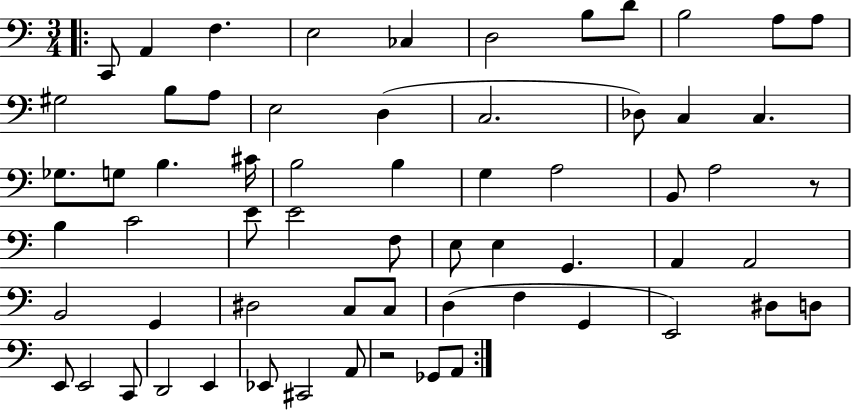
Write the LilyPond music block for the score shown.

{
  \clef bass
  \numericTimeSignature
  \time 3/4
  \key c \major
  \repeat volta 2 { \bar ".|:" c,8 a,4 f4. | e2 ces4 | d2 b8 d'8 | b2 a8 a8 | \break gis2 b8 a8 | e2 d4( | c2. | des8) c4 c4. | \break ges8. g8 b4. cis'16 | b2 b4 | g4 a2 | b,8 a2 r8 | \break b4 c'2 | e'8 e'2 f8 | e8 e4 g,4. | a,4 a,2 | \break b,2 g,4 | dis2 c8 c8 | d4( f4 g,4 | e,2) dis8 d8 | \break e,8 e,2 c,8 | d,2 e,4 | ees,8 cis,2 a,8 | r2 ges,8 a,8 | \break }
}